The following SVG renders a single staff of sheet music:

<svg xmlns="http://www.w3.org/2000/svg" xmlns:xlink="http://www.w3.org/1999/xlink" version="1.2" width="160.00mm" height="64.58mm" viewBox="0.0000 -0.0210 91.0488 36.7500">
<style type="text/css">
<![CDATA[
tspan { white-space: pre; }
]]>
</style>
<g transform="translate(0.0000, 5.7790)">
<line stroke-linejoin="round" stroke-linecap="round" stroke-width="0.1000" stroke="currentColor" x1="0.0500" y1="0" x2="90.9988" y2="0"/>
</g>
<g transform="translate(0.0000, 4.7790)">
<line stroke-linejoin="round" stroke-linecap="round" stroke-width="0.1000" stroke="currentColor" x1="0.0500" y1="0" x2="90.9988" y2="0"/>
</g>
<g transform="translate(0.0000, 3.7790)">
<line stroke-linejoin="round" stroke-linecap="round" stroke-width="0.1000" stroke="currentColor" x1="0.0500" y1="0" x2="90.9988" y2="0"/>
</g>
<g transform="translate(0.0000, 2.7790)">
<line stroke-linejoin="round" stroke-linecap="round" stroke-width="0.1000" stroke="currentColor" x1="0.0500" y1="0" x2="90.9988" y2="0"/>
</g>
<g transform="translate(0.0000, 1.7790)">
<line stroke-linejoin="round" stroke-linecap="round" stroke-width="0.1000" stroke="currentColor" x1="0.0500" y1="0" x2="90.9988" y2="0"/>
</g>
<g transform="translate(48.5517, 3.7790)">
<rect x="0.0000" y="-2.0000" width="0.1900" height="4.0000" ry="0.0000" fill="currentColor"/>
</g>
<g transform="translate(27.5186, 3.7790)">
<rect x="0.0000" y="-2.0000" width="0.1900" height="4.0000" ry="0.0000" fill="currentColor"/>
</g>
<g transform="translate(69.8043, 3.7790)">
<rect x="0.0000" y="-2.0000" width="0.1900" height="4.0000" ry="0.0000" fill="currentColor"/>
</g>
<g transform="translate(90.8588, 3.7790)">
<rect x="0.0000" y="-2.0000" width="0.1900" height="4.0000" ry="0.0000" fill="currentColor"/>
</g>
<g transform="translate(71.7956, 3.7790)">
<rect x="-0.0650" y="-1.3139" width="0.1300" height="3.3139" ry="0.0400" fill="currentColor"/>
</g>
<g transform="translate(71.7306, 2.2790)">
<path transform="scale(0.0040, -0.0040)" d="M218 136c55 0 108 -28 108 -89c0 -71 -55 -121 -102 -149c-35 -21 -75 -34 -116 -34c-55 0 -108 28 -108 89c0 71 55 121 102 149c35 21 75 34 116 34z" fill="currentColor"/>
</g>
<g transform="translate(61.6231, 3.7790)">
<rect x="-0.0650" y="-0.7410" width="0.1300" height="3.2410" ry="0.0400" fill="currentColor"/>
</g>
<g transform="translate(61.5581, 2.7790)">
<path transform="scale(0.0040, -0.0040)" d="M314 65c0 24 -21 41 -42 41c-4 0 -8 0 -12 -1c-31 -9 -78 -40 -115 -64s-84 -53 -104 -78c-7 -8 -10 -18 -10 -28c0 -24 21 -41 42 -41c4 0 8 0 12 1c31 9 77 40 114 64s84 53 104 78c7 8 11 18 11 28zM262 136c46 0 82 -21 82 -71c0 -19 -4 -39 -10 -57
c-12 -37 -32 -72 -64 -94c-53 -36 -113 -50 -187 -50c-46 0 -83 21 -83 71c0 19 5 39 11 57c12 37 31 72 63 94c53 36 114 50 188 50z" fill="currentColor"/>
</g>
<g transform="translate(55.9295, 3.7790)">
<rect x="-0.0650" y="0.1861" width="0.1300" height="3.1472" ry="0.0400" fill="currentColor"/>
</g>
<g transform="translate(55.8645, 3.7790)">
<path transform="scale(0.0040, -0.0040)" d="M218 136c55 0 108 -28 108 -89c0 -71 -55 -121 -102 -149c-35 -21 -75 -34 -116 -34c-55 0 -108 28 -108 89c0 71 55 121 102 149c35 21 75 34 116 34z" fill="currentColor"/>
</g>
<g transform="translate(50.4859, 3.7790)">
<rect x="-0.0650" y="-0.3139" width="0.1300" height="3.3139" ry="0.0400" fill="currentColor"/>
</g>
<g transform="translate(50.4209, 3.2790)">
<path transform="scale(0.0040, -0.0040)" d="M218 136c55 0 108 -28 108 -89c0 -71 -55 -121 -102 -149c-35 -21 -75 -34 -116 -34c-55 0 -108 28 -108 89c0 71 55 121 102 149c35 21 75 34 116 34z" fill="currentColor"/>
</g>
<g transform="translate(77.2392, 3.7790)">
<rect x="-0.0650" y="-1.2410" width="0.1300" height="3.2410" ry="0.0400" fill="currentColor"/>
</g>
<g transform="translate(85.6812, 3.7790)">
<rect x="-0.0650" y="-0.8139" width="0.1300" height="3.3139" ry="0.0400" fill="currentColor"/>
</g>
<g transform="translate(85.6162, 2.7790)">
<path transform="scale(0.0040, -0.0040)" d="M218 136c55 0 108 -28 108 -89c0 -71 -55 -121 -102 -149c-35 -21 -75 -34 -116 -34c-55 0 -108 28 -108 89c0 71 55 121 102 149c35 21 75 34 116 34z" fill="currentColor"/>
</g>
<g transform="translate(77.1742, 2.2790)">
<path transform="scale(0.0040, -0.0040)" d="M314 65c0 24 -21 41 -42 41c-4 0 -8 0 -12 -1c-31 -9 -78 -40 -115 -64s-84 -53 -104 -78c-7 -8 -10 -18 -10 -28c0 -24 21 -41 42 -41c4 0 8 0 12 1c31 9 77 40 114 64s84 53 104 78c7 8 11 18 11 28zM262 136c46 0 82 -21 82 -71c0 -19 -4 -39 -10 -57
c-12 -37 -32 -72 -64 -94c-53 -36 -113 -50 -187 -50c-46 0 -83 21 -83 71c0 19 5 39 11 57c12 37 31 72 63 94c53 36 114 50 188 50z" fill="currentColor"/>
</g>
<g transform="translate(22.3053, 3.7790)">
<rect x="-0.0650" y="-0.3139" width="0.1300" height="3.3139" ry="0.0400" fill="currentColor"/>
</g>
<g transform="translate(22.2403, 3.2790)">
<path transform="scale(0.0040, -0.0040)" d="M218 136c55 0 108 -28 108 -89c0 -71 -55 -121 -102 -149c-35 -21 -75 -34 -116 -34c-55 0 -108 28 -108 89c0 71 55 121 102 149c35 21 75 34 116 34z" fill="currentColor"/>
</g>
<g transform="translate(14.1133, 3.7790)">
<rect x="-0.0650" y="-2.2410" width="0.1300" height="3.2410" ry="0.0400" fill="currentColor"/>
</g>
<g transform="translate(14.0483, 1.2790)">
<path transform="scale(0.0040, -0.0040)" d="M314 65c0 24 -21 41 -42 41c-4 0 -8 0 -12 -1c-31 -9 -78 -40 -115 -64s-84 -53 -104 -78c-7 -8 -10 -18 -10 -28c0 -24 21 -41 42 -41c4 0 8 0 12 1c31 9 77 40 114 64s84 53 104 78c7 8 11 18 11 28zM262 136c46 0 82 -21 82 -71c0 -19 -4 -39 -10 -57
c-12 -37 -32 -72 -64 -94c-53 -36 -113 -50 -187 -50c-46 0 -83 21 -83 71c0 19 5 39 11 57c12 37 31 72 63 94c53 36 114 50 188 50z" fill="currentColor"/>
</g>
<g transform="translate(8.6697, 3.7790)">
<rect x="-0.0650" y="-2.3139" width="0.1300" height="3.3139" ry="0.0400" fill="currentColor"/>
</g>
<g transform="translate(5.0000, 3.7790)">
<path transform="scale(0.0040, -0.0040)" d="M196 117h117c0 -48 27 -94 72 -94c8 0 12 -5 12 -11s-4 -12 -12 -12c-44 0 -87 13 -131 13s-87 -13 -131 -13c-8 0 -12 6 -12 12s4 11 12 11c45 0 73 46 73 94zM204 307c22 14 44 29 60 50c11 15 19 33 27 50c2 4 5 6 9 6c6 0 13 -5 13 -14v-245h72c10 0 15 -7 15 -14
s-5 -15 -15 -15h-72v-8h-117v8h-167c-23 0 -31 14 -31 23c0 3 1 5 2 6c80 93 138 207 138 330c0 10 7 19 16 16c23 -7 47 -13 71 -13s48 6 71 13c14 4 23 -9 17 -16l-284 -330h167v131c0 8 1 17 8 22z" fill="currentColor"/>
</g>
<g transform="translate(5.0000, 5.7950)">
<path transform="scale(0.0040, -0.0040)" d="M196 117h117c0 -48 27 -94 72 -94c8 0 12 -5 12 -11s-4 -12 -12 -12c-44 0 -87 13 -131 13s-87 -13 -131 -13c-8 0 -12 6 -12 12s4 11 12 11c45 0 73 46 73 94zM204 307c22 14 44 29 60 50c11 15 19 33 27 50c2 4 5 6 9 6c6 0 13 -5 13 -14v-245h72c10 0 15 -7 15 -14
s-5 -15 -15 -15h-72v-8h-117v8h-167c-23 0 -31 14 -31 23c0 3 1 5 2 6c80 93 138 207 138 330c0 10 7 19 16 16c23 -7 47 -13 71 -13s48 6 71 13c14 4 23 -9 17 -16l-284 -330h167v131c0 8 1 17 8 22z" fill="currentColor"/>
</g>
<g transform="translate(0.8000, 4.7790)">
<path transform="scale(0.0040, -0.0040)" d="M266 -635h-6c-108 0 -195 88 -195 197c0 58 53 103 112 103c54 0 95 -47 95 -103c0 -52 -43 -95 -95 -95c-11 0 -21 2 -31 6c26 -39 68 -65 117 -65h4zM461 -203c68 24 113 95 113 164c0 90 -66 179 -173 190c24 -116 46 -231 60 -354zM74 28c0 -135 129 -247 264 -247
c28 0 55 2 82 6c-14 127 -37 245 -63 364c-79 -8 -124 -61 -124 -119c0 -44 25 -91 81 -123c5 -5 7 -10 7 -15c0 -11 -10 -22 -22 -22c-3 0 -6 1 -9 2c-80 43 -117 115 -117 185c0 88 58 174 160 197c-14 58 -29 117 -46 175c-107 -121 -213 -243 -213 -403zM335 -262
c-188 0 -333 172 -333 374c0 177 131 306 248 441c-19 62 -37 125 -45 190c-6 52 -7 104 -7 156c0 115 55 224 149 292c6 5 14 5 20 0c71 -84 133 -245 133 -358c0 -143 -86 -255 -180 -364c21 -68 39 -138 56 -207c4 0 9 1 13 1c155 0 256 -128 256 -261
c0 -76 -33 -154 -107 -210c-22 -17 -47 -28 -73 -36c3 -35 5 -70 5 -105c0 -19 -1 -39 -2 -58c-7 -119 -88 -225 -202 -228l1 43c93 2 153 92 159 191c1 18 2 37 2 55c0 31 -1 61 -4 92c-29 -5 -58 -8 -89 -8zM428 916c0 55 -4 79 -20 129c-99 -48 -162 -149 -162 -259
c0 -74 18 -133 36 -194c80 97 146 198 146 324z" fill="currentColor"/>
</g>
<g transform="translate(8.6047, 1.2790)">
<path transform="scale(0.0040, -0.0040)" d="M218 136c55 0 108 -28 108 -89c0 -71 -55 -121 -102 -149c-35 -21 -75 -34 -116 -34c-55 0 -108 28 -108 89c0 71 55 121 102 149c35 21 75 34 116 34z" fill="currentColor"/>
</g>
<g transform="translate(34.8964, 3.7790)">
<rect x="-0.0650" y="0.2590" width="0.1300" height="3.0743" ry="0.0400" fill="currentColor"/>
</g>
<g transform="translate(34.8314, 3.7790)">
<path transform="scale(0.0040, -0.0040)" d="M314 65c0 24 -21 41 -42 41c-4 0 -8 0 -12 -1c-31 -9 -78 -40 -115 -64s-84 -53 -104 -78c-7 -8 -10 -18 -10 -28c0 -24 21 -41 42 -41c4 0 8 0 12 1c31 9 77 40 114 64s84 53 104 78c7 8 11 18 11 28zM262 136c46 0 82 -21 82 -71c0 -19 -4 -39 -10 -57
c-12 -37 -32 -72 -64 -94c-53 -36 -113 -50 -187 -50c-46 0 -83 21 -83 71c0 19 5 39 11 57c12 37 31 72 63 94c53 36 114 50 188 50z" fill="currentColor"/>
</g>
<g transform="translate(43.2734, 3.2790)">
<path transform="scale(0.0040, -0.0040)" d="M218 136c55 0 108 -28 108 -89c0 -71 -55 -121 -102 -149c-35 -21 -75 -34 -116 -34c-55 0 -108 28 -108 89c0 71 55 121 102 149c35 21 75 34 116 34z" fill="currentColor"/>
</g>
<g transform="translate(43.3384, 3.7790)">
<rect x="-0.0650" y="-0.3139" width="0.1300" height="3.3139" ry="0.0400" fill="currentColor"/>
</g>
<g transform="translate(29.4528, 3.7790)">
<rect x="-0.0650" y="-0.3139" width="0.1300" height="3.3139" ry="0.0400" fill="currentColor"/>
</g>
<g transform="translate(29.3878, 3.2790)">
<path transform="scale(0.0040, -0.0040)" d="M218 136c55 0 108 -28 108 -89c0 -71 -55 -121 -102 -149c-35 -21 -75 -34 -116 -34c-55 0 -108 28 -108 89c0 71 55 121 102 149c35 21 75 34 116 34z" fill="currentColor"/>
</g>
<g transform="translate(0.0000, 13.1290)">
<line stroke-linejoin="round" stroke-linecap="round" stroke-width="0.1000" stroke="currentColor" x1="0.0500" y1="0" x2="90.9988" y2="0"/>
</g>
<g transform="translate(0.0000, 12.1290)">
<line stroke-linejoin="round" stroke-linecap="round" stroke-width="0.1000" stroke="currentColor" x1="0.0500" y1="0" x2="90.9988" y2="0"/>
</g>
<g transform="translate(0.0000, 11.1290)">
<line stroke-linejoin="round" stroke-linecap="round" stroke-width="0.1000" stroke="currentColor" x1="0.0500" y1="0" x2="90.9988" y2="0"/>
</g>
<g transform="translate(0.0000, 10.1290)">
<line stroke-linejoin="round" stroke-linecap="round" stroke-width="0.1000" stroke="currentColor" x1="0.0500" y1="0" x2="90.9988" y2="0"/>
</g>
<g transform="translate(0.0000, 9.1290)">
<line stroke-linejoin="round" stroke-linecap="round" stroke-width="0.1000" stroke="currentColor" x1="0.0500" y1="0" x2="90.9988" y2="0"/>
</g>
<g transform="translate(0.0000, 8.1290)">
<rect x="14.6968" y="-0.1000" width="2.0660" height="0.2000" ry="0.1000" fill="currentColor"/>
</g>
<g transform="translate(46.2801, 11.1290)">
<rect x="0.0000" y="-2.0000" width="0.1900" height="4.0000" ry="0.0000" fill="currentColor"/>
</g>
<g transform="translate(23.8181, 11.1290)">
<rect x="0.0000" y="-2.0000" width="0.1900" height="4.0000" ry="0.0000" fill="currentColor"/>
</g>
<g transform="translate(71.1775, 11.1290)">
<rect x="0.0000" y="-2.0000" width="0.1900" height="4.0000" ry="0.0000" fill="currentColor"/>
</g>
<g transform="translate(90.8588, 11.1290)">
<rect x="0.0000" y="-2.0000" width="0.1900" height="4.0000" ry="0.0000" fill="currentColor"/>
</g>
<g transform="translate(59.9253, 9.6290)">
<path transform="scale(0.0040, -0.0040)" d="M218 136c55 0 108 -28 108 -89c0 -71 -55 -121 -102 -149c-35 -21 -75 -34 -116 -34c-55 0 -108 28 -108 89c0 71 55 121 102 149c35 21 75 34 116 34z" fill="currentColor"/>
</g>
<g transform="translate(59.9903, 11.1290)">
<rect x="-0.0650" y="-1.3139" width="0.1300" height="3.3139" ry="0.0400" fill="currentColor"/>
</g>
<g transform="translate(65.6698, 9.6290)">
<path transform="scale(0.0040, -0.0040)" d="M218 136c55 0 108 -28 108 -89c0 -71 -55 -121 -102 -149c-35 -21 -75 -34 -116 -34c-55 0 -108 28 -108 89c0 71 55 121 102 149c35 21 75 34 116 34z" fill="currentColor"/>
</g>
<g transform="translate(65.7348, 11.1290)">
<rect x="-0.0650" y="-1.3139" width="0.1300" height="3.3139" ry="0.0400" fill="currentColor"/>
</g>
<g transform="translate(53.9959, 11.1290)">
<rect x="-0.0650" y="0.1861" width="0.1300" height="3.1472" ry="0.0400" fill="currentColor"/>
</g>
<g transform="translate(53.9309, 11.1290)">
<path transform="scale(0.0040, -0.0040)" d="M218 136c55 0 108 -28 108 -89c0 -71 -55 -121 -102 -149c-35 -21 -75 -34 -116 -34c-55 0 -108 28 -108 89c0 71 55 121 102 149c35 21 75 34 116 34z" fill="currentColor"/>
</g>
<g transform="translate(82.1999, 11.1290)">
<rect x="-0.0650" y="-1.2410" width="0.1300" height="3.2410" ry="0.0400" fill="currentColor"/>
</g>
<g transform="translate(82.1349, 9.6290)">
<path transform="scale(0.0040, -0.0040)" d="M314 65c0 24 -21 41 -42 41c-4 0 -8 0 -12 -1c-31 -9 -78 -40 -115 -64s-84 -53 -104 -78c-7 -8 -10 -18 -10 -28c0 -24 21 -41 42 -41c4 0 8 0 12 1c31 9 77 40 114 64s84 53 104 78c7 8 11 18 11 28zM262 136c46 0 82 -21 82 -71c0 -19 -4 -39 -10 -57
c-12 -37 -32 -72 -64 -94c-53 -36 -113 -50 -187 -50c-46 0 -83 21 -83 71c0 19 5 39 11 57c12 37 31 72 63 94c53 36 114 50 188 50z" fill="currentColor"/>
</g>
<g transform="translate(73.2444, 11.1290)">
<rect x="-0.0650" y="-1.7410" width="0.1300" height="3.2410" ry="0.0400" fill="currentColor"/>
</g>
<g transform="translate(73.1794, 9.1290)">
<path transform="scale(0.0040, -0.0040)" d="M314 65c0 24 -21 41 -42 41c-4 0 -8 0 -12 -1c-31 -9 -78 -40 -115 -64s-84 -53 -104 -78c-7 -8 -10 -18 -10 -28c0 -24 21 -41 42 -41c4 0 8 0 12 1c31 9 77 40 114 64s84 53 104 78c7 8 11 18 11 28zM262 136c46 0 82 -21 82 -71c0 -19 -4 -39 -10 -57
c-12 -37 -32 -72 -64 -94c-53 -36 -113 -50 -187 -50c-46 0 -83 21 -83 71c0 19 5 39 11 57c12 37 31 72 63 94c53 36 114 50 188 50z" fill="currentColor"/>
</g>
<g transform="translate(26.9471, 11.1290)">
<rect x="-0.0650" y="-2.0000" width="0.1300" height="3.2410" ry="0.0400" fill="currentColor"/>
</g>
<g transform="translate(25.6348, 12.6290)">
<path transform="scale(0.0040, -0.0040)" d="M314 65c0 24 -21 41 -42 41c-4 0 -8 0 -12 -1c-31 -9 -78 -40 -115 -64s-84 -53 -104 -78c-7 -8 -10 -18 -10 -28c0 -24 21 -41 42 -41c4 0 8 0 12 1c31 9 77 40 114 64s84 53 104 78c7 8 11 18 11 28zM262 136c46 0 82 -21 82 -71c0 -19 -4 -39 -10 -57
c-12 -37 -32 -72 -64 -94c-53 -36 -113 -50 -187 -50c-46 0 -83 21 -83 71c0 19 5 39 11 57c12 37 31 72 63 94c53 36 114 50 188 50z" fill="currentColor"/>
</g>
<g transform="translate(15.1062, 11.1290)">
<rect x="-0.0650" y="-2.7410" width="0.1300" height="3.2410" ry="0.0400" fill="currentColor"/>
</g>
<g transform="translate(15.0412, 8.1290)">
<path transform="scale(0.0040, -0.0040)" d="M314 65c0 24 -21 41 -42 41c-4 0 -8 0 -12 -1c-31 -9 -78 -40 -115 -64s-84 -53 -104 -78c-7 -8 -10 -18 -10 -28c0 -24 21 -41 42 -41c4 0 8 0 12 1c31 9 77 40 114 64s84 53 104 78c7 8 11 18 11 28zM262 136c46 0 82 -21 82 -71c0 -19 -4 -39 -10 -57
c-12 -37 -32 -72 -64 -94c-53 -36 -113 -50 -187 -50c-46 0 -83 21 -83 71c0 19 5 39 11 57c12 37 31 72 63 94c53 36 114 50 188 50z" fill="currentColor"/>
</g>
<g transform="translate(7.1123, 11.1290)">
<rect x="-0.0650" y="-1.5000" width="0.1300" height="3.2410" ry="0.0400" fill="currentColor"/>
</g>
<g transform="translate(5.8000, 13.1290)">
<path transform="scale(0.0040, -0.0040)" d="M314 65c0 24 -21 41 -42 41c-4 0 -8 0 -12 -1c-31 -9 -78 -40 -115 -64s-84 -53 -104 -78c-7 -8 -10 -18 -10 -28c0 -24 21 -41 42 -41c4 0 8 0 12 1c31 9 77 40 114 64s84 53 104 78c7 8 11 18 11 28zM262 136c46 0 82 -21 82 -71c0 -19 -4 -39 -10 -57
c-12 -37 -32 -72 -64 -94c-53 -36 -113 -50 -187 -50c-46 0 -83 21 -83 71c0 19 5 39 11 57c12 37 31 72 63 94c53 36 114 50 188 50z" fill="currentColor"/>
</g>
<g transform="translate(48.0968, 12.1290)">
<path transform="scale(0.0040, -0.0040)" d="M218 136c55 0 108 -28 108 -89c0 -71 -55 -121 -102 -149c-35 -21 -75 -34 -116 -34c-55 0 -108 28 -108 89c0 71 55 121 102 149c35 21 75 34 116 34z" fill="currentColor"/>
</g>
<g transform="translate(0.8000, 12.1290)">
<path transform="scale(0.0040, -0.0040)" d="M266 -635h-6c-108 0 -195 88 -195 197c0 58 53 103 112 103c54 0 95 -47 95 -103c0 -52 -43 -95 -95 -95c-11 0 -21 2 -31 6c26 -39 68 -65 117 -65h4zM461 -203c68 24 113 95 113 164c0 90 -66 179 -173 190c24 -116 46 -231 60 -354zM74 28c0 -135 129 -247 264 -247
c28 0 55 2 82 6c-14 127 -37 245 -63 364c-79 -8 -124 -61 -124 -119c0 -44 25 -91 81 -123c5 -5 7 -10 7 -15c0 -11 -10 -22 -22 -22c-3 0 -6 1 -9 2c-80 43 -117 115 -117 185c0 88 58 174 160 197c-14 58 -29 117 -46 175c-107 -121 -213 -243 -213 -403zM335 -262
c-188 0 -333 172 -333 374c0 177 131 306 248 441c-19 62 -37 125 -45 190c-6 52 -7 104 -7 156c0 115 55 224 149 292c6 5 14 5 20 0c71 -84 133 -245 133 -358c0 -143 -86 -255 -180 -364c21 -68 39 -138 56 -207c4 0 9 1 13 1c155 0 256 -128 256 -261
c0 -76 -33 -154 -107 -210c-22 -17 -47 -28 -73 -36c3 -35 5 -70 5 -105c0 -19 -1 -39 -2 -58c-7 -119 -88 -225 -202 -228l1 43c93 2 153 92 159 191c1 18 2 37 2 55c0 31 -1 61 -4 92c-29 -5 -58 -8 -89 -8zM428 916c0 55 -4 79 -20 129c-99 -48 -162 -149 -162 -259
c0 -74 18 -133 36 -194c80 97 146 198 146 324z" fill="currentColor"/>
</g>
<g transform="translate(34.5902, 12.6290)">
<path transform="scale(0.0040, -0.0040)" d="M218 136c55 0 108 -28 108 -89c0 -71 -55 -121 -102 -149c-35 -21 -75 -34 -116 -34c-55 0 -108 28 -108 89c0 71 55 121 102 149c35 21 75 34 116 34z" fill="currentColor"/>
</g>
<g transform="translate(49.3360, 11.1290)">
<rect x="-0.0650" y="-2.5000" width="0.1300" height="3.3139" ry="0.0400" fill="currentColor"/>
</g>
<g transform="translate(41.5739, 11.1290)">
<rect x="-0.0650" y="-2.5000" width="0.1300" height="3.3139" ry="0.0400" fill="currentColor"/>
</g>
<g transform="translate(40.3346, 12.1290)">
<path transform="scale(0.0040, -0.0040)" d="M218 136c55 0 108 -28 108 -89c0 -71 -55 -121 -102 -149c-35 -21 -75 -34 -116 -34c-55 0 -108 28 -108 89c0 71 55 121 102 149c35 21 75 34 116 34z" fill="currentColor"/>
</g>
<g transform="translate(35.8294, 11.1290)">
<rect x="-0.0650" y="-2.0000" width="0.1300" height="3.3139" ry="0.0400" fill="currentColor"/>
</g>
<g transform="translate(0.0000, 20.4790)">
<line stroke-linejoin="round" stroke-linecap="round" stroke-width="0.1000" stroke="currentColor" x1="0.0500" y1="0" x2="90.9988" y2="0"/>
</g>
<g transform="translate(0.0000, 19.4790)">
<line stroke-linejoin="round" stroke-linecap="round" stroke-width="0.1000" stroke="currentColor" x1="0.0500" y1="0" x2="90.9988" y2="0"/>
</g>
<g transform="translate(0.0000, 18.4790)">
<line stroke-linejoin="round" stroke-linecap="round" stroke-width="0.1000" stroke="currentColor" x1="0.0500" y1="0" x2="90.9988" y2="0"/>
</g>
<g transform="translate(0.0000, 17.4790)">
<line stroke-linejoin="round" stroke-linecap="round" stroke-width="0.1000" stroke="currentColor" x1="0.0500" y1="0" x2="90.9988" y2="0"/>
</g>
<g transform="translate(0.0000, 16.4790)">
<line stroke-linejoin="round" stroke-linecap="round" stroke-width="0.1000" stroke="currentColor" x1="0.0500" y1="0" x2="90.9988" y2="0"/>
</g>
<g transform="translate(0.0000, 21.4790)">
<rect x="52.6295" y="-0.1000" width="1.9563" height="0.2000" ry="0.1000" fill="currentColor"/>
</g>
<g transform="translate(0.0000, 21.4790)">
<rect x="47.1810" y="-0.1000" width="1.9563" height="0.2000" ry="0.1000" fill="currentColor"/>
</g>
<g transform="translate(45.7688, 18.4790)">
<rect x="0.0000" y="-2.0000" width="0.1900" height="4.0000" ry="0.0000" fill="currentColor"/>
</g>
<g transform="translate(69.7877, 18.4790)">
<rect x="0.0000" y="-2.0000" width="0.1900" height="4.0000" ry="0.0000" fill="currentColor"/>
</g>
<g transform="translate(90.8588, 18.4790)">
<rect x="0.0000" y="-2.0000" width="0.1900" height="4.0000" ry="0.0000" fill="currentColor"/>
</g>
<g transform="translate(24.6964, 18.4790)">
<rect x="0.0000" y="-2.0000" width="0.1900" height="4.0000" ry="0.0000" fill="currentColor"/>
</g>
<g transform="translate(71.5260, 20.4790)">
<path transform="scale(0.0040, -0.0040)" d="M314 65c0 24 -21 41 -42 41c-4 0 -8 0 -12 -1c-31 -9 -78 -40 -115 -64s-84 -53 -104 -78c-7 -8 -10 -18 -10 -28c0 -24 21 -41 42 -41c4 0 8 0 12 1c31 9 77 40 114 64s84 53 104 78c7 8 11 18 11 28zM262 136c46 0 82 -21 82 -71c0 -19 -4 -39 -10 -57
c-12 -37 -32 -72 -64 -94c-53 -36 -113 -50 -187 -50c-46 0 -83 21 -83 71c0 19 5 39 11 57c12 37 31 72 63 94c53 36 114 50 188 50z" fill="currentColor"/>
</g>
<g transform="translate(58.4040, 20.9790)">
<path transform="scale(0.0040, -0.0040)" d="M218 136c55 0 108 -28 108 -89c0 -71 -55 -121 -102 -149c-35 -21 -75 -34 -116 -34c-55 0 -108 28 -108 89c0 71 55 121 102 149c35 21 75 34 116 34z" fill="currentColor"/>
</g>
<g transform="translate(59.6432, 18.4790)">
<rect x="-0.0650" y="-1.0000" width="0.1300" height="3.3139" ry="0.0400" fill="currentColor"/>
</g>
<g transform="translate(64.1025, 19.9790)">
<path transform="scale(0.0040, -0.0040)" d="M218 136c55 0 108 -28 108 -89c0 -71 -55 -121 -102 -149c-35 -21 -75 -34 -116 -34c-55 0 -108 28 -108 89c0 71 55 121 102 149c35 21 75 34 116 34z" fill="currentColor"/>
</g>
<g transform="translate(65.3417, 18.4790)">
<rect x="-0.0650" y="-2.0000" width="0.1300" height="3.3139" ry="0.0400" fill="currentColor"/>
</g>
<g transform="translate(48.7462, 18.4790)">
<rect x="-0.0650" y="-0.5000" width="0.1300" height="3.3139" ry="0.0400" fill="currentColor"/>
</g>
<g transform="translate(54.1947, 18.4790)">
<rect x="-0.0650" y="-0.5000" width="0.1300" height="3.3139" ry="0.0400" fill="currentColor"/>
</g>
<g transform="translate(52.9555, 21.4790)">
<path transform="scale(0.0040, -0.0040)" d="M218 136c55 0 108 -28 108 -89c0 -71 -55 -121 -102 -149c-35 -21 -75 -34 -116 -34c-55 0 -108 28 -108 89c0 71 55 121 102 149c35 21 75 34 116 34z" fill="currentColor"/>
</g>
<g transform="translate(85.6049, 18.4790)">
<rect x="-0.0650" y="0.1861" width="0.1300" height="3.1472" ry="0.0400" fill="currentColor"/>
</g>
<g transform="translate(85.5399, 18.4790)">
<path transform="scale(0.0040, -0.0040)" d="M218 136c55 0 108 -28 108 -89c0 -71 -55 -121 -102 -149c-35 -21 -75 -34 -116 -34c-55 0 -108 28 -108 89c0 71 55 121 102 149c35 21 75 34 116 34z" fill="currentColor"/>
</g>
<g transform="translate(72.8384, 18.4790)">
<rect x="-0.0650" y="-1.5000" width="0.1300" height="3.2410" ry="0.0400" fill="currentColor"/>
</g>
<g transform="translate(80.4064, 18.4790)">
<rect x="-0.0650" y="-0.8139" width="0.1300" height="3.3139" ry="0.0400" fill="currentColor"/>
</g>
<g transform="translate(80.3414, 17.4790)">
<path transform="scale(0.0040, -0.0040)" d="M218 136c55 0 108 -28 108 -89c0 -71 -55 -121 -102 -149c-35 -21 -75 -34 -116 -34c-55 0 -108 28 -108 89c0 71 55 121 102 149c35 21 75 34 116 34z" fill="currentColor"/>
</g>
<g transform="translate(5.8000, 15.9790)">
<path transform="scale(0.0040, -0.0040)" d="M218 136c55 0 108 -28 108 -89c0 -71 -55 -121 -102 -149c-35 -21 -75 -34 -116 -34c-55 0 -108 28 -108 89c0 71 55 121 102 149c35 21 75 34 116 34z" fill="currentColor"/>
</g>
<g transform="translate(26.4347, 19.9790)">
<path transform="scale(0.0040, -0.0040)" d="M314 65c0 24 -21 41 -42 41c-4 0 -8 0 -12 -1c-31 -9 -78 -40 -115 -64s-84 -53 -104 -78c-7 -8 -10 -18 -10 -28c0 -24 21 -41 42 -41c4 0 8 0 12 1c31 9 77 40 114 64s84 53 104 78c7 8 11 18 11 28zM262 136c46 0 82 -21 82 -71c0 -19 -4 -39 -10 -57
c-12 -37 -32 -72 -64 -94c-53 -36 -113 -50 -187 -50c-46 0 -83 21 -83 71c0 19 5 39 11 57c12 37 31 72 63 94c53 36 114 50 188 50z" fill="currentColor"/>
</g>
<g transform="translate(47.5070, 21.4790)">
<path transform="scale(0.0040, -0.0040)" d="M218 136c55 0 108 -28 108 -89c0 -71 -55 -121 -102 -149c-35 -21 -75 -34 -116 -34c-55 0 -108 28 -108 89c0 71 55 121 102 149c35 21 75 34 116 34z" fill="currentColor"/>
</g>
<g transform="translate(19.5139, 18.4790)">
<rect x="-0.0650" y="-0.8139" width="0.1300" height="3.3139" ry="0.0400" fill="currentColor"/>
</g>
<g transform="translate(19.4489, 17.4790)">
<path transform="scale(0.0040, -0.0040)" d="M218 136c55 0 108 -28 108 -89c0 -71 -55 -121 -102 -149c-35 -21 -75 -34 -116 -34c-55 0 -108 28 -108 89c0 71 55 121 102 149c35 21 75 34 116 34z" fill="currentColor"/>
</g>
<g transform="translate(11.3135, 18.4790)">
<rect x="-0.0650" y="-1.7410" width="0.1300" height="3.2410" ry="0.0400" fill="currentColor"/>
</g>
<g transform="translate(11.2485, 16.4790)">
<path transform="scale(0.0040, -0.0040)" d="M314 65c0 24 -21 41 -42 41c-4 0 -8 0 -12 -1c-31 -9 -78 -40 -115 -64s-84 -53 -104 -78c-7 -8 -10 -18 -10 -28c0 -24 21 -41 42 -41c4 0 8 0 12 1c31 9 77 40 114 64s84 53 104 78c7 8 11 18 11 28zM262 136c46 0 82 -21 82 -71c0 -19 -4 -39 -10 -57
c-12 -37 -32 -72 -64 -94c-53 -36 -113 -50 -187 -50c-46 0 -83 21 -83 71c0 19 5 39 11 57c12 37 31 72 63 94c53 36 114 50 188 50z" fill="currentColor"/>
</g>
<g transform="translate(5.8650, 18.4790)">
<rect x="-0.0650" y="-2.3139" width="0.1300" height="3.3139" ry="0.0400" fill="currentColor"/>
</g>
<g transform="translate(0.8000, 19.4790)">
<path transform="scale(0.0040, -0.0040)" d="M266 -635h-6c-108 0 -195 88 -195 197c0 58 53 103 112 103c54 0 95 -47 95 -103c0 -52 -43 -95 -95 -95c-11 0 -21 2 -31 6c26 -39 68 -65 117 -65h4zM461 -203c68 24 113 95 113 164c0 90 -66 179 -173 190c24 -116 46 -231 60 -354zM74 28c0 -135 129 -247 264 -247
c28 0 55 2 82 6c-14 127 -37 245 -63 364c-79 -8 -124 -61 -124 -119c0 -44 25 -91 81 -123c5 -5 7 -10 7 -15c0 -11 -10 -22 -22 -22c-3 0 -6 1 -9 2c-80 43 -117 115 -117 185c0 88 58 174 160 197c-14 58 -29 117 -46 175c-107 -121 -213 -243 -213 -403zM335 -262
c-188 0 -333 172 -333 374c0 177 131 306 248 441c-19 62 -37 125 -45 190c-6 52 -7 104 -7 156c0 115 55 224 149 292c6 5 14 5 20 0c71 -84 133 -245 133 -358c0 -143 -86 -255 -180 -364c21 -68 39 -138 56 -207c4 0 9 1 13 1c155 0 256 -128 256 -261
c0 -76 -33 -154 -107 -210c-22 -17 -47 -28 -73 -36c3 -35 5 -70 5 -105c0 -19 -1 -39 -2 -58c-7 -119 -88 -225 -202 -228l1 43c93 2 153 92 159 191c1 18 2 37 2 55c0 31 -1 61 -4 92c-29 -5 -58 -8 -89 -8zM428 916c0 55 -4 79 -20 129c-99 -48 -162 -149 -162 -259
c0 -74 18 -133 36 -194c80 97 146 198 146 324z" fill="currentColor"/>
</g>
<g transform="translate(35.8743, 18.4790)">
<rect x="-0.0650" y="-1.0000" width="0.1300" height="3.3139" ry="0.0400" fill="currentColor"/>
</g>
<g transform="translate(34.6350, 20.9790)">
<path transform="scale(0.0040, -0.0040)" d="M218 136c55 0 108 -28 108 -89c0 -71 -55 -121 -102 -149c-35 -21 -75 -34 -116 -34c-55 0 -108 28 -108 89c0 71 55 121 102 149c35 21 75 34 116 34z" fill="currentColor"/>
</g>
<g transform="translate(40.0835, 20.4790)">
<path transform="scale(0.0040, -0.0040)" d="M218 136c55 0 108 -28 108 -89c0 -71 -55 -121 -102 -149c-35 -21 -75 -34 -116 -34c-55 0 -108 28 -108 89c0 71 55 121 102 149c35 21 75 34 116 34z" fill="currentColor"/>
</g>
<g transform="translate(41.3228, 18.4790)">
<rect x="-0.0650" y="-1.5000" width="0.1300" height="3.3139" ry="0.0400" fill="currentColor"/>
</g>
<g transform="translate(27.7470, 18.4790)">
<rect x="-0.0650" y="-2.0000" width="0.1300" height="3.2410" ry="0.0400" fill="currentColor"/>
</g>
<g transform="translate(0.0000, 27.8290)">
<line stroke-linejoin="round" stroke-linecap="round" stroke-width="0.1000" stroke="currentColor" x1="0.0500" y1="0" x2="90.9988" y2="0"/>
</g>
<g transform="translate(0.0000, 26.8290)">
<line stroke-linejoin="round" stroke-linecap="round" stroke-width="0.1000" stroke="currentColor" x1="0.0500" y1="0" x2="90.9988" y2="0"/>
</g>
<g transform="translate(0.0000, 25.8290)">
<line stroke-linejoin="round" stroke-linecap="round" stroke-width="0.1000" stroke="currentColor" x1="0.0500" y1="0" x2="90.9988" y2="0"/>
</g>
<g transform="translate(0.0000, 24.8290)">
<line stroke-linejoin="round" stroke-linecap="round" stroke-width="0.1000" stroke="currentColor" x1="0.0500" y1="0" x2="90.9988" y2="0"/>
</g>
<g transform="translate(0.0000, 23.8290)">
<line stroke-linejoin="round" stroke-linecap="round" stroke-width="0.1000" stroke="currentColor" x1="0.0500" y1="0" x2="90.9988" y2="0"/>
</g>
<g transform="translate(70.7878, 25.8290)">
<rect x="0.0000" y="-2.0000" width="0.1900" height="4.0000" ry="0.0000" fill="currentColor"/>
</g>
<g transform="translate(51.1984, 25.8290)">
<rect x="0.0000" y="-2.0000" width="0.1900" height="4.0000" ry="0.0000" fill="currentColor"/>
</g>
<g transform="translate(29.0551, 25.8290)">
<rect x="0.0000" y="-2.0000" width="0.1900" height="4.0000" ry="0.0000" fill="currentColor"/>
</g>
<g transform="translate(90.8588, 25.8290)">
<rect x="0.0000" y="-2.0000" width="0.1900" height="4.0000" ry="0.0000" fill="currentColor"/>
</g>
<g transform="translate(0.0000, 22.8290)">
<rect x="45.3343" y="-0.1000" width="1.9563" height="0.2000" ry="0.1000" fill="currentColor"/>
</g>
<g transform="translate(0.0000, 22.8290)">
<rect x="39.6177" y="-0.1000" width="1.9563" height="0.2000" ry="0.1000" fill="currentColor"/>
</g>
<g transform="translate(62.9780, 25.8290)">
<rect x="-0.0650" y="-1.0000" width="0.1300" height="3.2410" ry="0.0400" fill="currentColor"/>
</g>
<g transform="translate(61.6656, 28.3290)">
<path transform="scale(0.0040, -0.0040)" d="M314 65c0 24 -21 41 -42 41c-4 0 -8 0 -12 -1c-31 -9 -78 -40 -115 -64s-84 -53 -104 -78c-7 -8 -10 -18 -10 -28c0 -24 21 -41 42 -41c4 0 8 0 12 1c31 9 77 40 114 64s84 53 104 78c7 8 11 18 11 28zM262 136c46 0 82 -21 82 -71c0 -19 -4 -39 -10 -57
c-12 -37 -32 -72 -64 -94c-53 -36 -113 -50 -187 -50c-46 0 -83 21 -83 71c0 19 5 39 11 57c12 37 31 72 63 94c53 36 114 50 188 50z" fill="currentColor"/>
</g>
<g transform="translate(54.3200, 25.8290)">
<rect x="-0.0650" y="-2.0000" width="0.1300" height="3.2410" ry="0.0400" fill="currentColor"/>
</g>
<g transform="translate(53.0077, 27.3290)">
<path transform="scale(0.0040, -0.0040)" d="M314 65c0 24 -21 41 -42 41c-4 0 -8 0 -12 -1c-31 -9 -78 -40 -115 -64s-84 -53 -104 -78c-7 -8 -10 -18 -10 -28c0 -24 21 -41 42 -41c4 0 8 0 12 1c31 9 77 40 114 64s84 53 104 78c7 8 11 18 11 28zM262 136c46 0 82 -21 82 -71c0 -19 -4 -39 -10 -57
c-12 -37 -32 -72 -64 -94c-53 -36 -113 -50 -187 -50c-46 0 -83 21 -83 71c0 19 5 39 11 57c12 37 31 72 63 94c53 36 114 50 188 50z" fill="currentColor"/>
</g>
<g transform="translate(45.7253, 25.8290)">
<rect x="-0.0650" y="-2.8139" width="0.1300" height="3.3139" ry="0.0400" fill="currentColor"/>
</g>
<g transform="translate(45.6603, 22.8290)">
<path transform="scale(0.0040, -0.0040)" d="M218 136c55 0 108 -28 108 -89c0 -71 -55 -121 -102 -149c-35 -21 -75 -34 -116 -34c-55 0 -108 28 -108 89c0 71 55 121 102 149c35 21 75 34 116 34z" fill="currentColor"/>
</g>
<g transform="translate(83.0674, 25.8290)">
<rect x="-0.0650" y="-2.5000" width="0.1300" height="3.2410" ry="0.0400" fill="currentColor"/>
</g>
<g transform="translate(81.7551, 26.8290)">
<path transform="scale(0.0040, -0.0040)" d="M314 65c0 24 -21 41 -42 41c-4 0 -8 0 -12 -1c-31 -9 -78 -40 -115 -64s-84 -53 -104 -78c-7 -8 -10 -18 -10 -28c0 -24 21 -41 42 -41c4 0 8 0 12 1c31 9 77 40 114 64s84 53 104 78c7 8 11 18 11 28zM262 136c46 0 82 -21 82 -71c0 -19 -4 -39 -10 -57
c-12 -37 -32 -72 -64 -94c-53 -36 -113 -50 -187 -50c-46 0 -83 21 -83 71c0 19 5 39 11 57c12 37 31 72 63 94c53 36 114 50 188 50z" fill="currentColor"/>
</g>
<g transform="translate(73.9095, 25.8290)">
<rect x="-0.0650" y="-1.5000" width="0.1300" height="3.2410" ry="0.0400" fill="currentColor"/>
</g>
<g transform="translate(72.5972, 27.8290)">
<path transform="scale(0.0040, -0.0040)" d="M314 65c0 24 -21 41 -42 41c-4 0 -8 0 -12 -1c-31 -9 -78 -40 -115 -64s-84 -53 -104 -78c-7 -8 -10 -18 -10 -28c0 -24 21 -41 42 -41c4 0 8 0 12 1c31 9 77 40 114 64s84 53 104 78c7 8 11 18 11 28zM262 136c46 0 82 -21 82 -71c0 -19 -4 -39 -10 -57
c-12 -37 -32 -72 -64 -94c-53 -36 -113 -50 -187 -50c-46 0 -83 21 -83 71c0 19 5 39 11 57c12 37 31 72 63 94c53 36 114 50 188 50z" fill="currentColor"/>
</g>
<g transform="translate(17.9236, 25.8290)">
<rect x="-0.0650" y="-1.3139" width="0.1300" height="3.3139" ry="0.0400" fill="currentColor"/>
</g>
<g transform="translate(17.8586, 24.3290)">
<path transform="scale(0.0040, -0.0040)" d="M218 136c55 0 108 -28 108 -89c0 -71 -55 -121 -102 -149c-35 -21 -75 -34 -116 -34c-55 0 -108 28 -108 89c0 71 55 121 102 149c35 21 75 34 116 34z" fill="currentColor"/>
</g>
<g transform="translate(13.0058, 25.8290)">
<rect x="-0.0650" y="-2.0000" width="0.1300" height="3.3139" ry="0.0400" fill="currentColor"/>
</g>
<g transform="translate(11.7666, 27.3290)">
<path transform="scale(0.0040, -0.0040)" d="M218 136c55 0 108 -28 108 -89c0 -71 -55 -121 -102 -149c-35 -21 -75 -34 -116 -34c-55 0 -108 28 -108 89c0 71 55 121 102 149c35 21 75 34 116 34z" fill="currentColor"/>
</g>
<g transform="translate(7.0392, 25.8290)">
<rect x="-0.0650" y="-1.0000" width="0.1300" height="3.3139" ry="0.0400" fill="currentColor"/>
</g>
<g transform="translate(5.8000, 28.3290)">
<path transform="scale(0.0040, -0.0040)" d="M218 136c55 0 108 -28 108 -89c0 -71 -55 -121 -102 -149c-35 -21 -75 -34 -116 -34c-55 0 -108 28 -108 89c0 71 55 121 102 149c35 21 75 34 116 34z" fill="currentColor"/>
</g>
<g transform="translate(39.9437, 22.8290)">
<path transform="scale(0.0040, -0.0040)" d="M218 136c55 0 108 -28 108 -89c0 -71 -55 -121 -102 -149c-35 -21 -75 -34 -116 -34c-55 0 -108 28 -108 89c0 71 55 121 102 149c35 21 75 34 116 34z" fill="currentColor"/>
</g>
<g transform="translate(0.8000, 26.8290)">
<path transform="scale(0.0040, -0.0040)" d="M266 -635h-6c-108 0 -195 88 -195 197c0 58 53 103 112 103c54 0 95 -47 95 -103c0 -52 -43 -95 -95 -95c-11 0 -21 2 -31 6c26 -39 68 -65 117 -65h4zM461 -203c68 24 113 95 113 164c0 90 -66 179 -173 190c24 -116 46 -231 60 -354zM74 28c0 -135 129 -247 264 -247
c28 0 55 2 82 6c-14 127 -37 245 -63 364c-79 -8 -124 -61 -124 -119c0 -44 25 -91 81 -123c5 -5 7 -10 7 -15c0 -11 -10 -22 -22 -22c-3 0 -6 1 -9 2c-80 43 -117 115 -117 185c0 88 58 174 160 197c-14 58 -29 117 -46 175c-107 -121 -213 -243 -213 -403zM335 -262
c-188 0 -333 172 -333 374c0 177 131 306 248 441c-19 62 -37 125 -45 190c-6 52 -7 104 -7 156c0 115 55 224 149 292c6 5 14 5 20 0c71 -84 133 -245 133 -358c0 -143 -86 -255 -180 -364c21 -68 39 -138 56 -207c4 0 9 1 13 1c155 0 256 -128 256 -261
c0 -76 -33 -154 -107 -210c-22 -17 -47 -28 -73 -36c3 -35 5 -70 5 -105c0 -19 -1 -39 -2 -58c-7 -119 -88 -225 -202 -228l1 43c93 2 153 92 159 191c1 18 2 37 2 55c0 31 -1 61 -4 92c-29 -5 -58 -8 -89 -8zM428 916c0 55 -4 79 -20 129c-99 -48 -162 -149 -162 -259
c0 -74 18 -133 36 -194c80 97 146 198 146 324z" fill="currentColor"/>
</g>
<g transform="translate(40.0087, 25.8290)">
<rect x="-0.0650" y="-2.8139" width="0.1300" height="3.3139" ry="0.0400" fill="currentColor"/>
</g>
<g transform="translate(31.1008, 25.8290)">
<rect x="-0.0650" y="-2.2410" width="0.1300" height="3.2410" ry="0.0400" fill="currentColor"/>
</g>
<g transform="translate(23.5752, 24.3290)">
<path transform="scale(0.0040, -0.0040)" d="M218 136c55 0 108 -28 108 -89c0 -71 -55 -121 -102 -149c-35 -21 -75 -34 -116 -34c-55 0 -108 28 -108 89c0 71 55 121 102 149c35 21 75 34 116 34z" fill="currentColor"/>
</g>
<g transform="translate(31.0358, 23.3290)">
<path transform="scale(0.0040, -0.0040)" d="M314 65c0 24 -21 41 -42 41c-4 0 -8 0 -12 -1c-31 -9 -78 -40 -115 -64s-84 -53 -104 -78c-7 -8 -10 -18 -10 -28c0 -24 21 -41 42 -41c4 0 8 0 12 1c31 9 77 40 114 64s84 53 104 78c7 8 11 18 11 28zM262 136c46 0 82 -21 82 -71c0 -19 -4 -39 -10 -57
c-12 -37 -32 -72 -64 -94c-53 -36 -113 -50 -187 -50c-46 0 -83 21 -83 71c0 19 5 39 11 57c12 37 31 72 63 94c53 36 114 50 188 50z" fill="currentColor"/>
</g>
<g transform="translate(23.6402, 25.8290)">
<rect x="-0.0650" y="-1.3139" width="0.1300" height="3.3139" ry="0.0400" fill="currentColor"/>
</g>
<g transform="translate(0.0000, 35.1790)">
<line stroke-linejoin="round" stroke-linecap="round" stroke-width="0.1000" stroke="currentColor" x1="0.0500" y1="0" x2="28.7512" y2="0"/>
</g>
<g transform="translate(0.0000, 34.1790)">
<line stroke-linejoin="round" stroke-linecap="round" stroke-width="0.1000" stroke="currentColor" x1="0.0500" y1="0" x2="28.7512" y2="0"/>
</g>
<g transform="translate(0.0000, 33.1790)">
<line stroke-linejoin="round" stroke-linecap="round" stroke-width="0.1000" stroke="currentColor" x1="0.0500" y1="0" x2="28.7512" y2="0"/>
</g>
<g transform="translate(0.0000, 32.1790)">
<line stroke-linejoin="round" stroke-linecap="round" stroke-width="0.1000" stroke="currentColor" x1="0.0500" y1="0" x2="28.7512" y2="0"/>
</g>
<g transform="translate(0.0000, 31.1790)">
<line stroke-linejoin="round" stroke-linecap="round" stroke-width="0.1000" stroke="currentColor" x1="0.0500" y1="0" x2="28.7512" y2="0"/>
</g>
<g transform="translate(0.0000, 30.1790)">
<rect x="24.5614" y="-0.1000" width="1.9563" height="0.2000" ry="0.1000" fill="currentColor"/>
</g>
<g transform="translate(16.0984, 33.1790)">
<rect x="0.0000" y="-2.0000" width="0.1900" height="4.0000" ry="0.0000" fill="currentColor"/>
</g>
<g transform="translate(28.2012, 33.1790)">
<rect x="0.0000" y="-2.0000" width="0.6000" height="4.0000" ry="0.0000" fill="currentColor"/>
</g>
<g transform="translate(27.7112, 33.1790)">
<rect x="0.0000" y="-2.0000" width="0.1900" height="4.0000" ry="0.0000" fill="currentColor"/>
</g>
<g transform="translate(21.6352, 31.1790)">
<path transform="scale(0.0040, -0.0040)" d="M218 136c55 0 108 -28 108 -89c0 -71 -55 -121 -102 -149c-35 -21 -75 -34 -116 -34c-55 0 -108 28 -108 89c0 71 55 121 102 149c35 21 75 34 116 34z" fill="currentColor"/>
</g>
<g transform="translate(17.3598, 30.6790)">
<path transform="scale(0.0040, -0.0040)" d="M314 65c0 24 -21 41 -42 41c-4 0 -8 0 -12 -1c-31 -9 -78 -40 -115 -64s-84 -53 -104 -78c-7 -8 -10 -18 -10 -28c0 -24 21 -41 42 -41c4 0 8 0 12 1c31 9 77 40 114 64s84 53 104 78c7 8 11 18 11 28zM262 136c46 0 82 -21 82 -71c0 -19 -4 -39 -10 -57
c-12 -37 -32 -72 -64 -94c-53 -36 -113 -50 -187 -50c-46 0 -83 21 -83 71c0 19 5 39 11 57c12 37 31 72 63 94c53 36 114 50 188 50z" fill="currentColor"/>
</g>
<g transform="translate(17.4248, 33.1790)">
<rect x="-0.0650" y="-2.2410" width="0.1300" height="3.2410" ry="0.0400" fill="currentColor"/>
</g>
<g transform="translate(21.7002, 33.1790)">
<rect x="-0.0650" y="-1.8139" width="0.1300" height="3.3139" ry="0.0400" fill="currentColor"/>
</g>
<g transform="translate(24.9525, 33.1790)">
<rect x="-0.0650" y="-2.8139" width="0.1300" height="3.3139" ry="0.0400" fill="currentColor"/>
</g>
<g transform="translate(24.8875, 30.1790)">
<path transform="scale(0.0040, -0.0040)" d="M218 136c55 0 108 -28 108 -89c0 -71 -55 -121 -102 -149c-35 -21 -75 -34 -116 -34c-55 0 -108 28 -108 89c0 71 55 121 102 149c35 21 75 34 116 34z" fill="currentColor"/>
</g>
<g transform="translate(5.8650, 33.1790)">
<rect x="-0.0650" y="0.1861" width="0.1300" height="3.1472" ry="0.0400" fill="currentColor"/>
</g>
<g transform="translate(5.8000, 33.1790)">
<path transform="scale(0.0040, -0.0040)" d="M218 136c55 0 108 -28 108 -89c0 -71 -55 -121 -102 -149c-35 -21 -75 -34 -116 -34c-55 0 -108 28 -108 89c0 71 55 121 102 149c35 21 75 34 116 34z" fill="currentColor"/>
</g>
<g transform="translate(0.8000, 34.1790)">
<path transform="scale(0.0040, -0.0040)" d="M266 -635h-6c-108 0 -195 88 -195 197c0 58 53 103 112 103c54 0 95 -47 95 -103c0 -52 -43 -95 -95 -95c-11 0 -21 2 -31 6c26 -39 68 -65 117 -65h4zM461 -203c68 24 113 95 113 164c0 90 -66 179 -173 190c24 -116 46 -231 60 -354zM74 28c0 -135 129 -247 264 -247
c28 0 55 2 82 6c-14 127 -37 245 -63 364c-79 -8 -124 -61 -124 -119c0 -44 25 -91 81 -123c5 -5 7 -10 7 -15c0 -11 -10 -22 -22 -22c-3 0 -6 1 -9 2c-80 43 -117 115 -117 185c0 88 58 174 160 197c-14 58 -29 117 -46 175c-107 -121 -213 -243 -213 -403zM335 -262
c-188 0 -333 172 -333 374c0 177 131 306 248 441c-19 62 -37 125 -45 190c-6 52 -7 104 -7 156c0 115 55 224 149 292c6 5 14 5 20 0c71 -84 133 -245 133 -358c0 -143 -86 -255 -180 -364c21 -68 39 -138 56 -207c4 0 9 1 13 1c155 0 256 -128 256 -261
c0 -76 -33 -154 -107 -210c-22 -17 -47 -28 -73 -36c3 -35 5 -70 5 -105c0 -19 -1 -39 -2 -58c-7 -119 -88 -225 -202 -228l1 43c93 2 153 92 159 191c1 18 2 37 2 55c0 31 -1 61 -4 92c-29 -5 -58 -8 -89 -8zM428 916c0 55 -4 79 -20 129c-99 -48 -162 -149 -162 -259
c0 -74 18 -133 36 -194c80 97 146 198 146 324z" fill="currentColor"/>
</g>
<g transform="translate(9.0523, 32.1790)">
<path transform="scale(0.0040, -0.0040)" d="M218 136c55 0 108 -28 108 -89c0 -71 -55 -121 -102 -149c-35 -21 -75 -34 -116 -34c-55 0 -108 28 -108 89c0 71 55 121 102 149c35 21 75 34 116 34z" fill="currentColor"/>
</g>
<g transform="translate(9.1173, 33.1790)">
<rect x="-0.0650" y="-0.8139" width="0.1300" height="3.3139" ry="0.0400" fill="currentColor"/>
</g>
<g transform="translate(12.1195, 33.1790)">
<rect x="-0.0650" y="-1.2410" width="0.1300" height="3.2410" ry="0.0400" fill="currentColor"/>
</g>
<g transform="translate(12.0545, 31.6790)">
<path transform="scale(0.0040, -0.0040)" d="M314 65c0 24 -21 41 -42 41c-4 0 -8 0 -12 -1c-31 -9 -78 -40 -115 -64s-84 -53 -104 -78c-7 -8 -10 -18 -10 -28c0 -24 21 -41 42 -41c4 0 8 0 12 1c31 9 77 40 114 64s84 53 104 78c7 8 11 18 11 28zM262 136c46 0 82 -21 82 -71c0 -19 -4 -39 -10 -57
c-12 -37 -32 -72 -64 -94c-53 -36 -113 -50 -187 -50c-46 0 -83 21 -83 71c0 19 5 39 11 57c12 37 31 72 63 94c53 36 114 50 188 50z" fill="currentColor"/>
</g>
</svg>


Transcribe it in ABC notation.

X:1
T:
M:4/4
L:1/8
K:C
g2 g4 c2 | c2 B4 c2 | c2 B2 d4 | e2 e4 d2 |
E4 a4 | F4 F2 G2 | G2 B2 e2 e2 | f4 e4 |
g2 f4 d2 | F4 D2 E2 | C2 C2 D2 F2 | E4 d2 B2 |
D2 F2 e2 e2 | g4 a2 a2 | F4 D4 | E4 G4 |
B2 d2 e4 | g4 f2 a2 |]